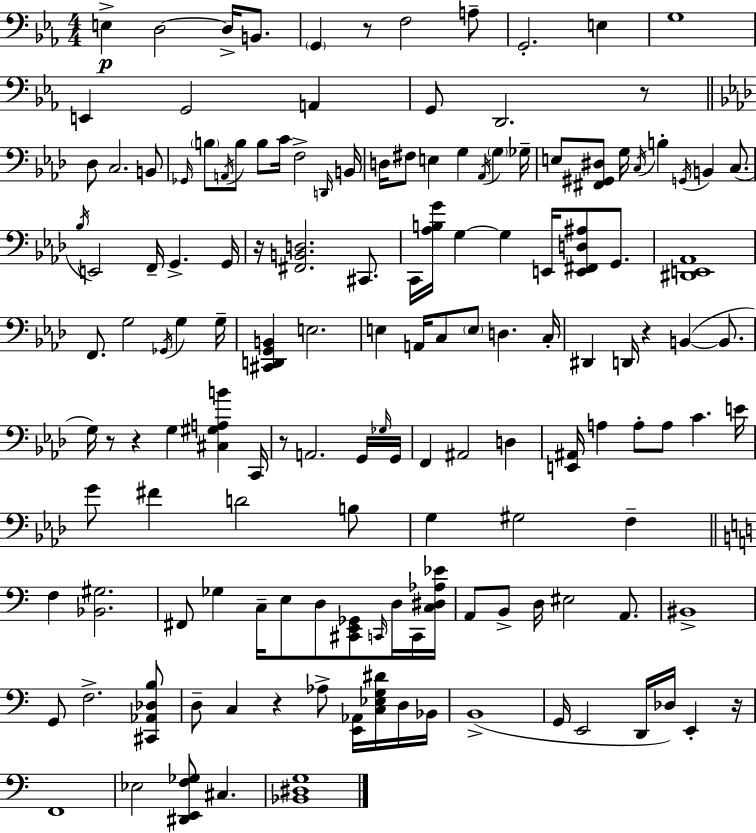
{
  \clef bass
  \numericTimeSignature
  \time 4/4
  \key ees \major
  e4->\p d2~ d16-> b,8. | \parenthesize g,4 r8 f2 a8-- | g,2.-. e4 | g1 | \break e,4 g,2 a,4 | g,8 d,2. r8 | \bar "||" \break \key aes \major des8 c2. b,8 | \grace { ges,16 } \parenthesize b8 \acciaccatura { a,16 } b8 b8 c'16 f2-> \grace { d,16 } b,16 | d16 fis8 e4 g4 \acciaccatura { aes,16 } \parenthesize g4 ges16-- | e8 <fis, gis, dis>8 g16 \acciaccatura { c16 } b4-. \acciaccatura { g,16 } b,4 c8.( | \break \acciaccatura { bes16 } e,2) f,16-- g,4.-> g,16 | r16 <fis, b, d>2. cis,8. | c,16 <aes b g'>16 g4~ g4 e,16 <e, fis, d ais>8 g,8. | <dis, e, aes,>1 | \break f,8. g2 \acciaccatura { ges,16 } g4 g16-- | <cis, d, g, b,>4 e2. | e4 a,16 c8 \parenthesize e8 d4. c16-. | dis,4 d,16 r4 b,4~( b,8. | \break g16) r8 r4 g4 <cis gis a b'>4 c,16 | r8 a,2. g,16 \grace { ges16 } g,16 | f,4 ais,2 d4 | <e, ais,>16 a4 a8-. a8 c'4. e'16 | \break g'8 fis'4 d'2 b8 | g4 gis2 f4-- | \bar "||" \break \key c \major f4 <bes, gis>2. | fis,8 ges4 c16-- e8 d8 <cis, e, ges,>8 \grace { c,16 } d16 c,16 <c dis aes ees'>16 | a,8 b,8-> d16 eis2 a,8. | bis,1-> | \break g,8 f2.-> <cis, aes, des b>8 | d8-- c4 r4 aes8-> <e, aes,>16 <c ees g dis'>16 d16 bes,16 | b,1->( | g,16 e,2 d,16 des16) e,4-. r16 | \break f,1 | ees2 <dis, e, f ges>8 cis4. | <bes, dis g>1 | \bar "|."
}